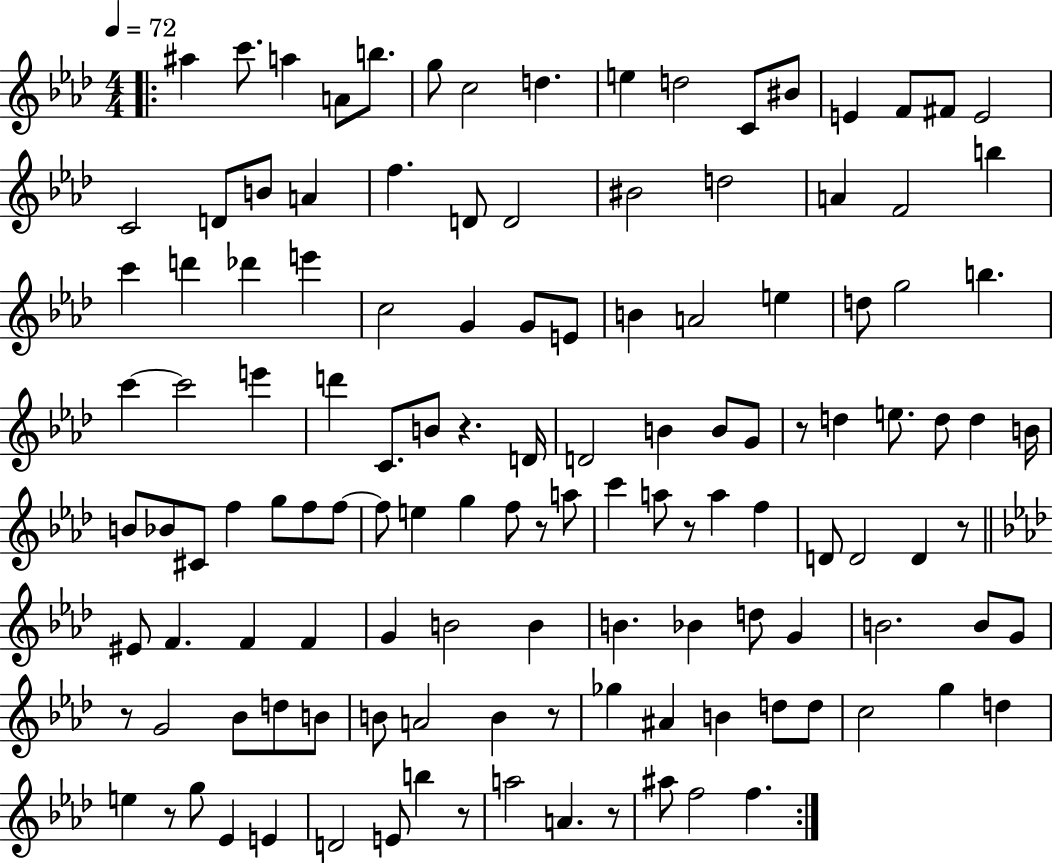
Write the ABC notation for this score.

X:1
T:
M:4/4
L:1/8
Q:1/4=72
K:Ab
|: ^a2 c'3/2 =a2 =A =b3/2 | g c4 =d3 | =e2 =d4 C ^B | =E2 F ^F =E4 |
C4 =D =B =A2 | f3 =D =D4 | ^B4 =d4 | =A2 F4 =b2 |
c'2 =d'2 _d'2 =e'2 | c4 G2 G =E | =B2 =A4 =e2 | =d g4 =b3 |
c'2- c'4 =e'2 | =d'2 C3/2 =B z3 =D/2 | =D4 =B2 =B G | z =d2 =e3/2 =d =d2 =B/2 |
=B _B ^C f2 g f f- | f =e2 g2 f z =a | c'2 =a z =a2 f2 | =D =D4 =D2 z ||
K:Fm
^E F3 F2 F2 | G2 =B4 =B2 | =B3 _B2 =d G2 | =B6 =B G |
z G4 B =d =B | =B =A4 =B2 z | _g2 ^A2 =B2 =d =d | c4 g2 =d2 |
=e2 z g _E2 =E2 | =D4 =E =b2 z | =a4 =A3 z | ^a f4 f3 :|